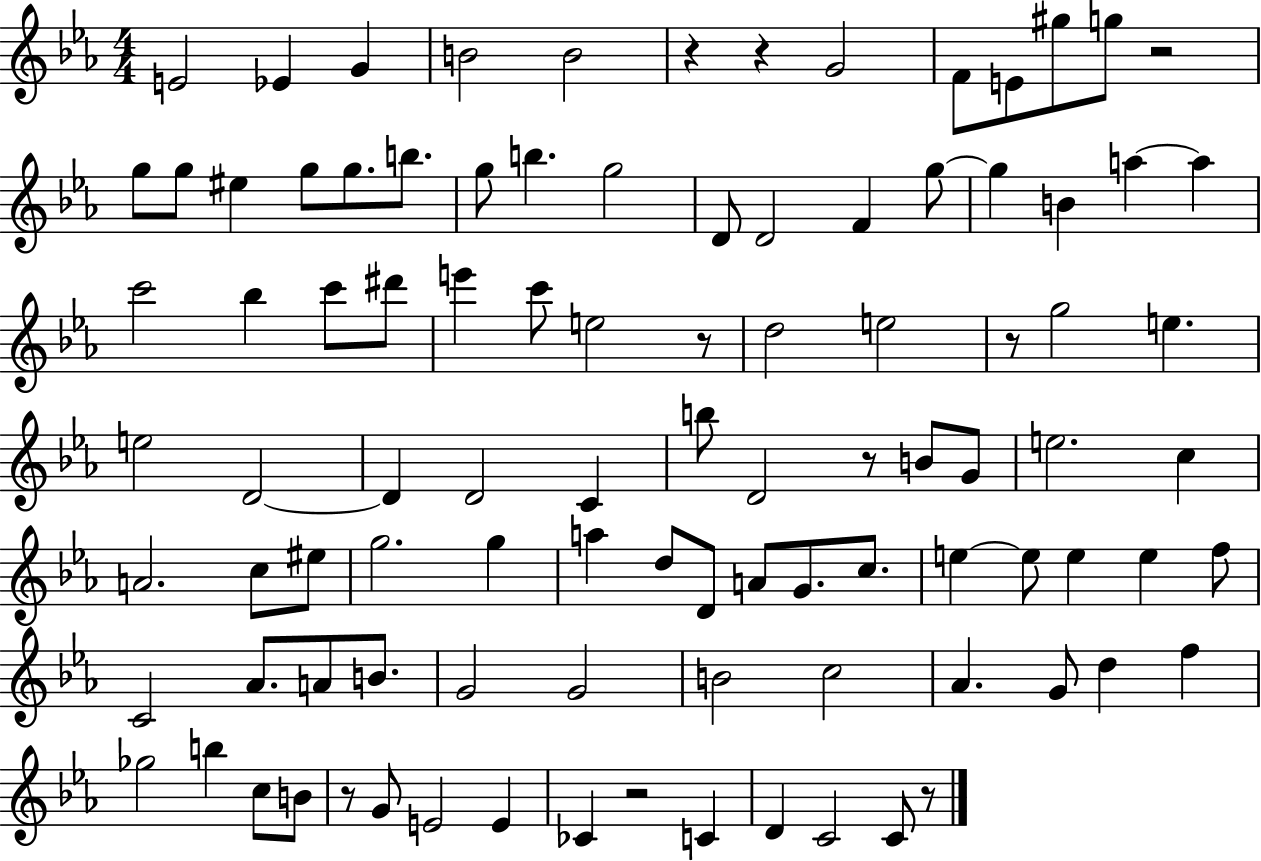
E4/h Eb4/q G4/q B4/h B4/h R/q R/q G4/h F4/e E4/e G#5/e G5/e R/h G5/e G5/e E#5/q G5/e G5/e. B5/e. G5/e B5/q. G5/h D4/e D4/h F4/q G5/e G5/q B4/q A5/q A5/q C6/h Bb5/q C6/e D#6/e E6/q C6/e E5/h R/e D5/h E5/h R/e G5/h E5/q. E5/h D4/h D4/q D4/h C4/q B5/e D4/h R/e B4/e G4/e E5/h. C5/q A4/h. C5/e E#5/e G5/h. G5/q A5/q D5/e D4/e A4/e G4/e. C5/e. E5/q E5/e E5/q E5/q F5/e C4/h Ab4/e. A4/e B4/e. G4/h G4/h B4/h C5/h Ab4/q. G4/e D5/q F5/q Gb5/h B5/q C5/e B4/e R/e G4/e E4/h E4/q Cb4/q R/h C4/q D4/q C4/h C4/e R/e